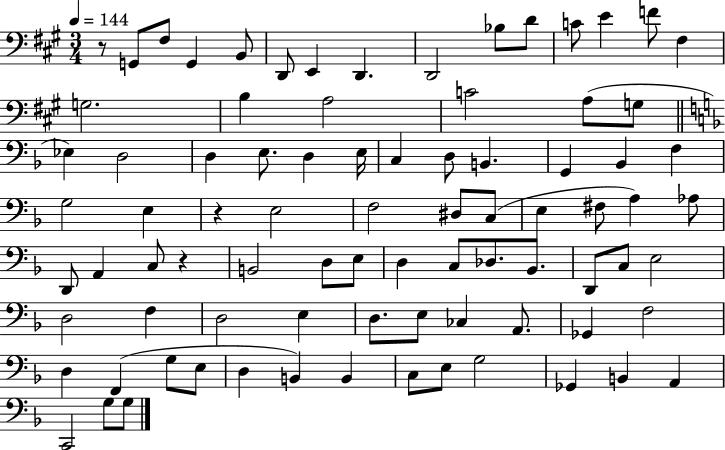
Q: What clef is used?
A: bass